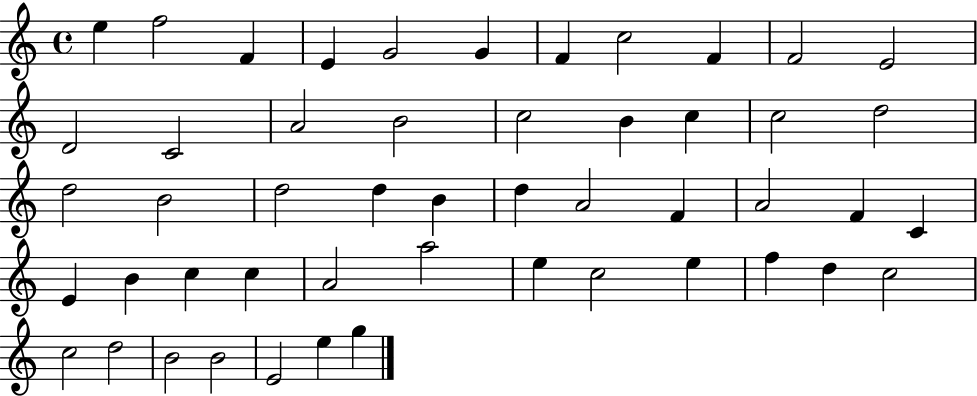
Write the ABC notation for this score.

X:1
T:
M:C
L:1/8
K:C
e2 f4 F2 | E2 G4 G2 | F2 c4 F2 | F4 E4 |
D4 C4 | A4 B4 | c4 B2 c2 | c4 d4 |
d4 B4 | d4 d2 B2 | d2 A4 F2 | A4 F2 C2 |
E2 B2 c2 c2 | A4 a4 | e2 c4 e2 | f2 d2 c4 |
c4 d4 | B4 B4 | E4 e2 g2 |]